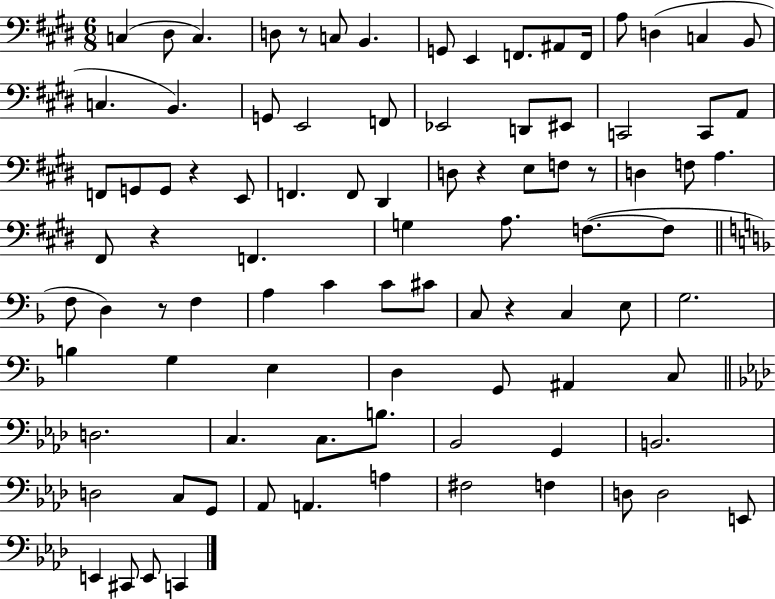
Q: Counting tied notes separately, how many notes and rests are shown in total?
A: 92